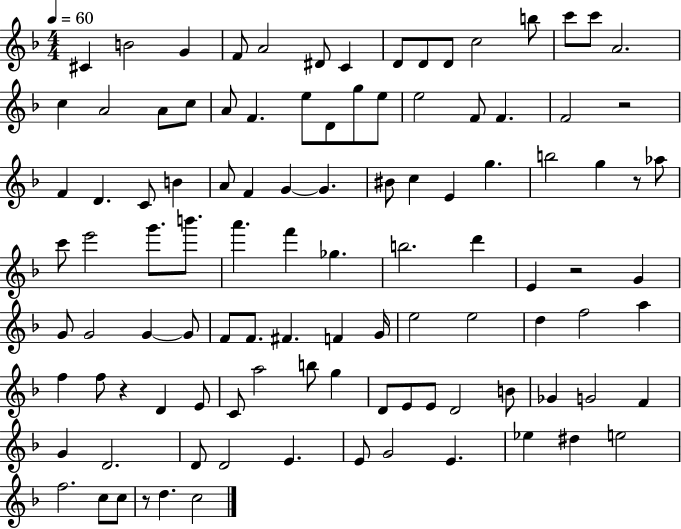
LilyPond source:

{
  \clef treble
  \numericTimeSignature
  \time 4/4
  \key f \major
  \tempo 4 = 60
  cis'4 b'2 g'4 | f'8 a'2 dis'8 c'4 | d'8 d'8 d'8 c''2 b''8 | c'''8 c'''8 a'2. | \break c''4 a'2 a'8 c''8 | a'8 f'4. e''8 d'8 g''8 e''8 | e''2 f'8 f'4. | f'2 r2 | \break f'4 d'4. c'8 b'4 | a'8 f'4 g'4~ g'4. | bis'8 c''4 e'4 g''4. | b''2 g''4 r8 aes''8 | \break c'''8 e'''2 g'''8. b'''8. | a'''4. f'''4 ges''4. | b''2. d'''4 | e'4 r2 g'4 | \break g'8 g'2 g'4~ g'8 | f'8 f'8. fis'4. f'4 g'16 | e''2 e''2 | d''4 f''2 a''4 | \break f''4 f''8 r4 d'4 e'8 | c'8 a''2 b''8 g''4 | d'8 e'8 e'8 d'2 b'8 | ges'4 g'2 f'4 | \break g'4 d'2. | d'8 d'2 e'4. | e'8 g'2 e'4. | ees''4 dis''4 e''2 | \break f''2. c''8 c''8 | r8 d''4. c''2 | \bar "|."
}